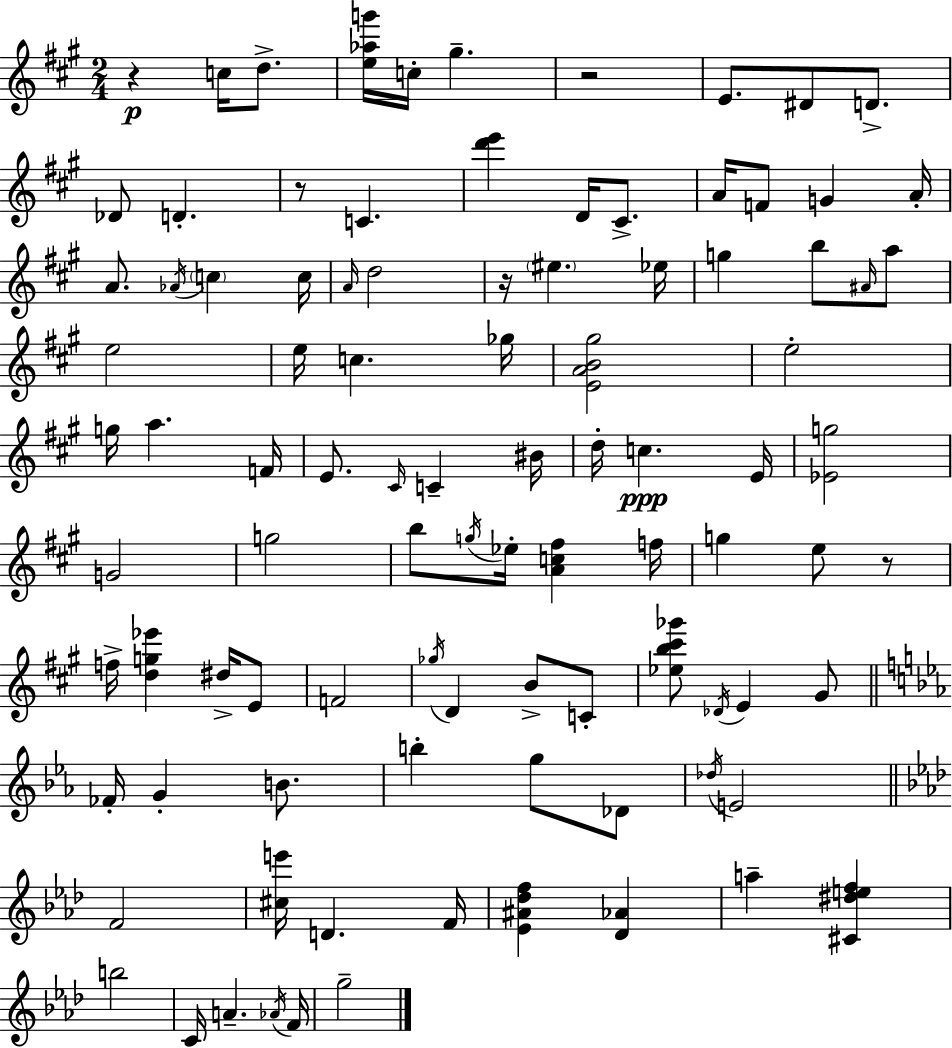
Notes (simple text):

R/q C5/s D5/e. [E5,Ab5,G6]/s C5/s G#5/q. R/h E4/e. D#4/e D4/e. Db4/e D4/q. R/e C4/q. [D6,E6]/q D4/s C#4/e. A4/s F4/e G4/q A4/s A4/e. {Ab4/s} C5/q C5/s {A4/s} D5/h R/s E#5/q. Eb5/s G5/q B5/e {A#4/s} A5/e E5/h E5/s C5/q. Gb5/s [E4,A4,B4,G#5]/h E5/h G5/s A5/q. F4/s E4/e. {C#4/s} C4/q B#4/s D5/s C5/q. E4/s [Eb4,G5]/h G4/h G5/h B5/e {G5/s} Eb5/s [A4,C5,F#5]/q F5/s G5/q E5/e R/e F5/s [D5,G5,Eb6]/q D#5/s E4/e F4/h {Gb5/s} D4/q B4/e C4/e [Eb5,B5,C#6,Gb6]/e {Db4/s} E4/q G#4/e Fb4/s G4/q B4/e. B5/q G5/e Db4/e {Db5/s} E4/h F4/h [C#5,E6]/s D4/q. F4/s [Eb4,A#4,Db5,F5]/q [Db4,Ab4]/q A5/q [C#4,D#5,E5,F5]/q B5/h C4/s A4/q. {Ab4/s} F4/s G5/h